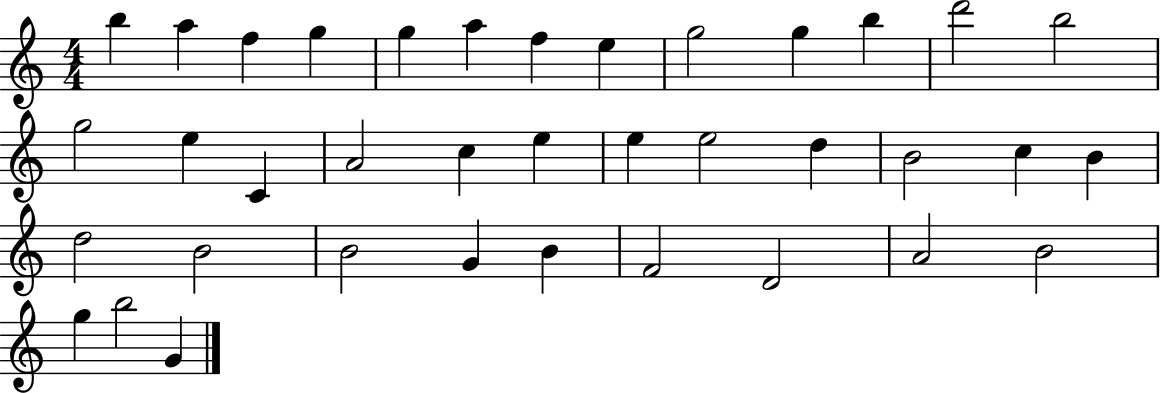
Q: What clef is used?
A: treble